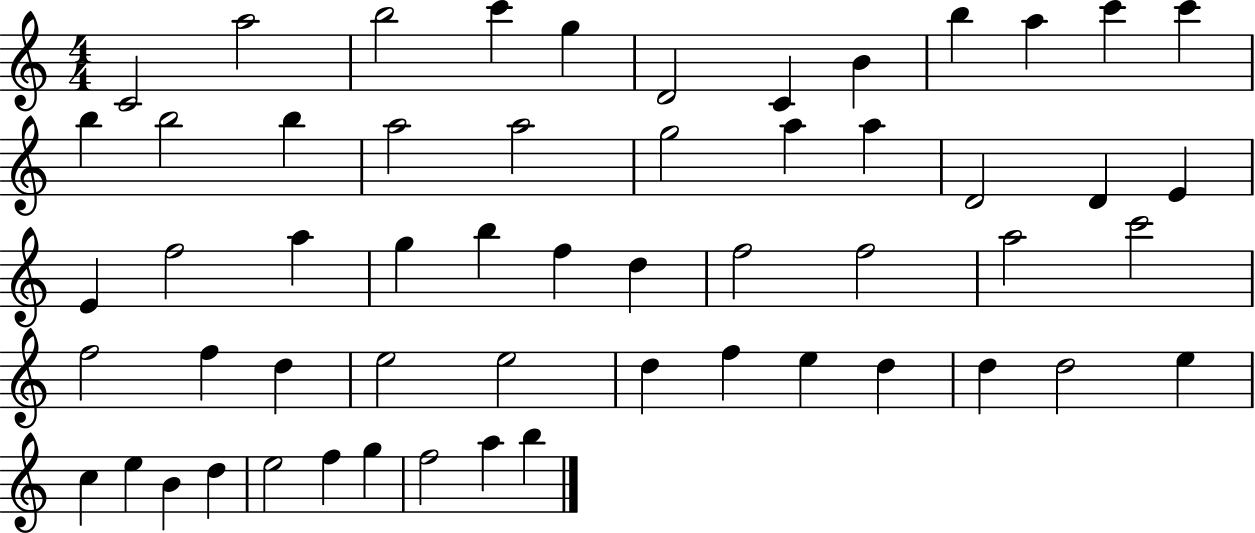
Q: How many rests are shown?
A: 0